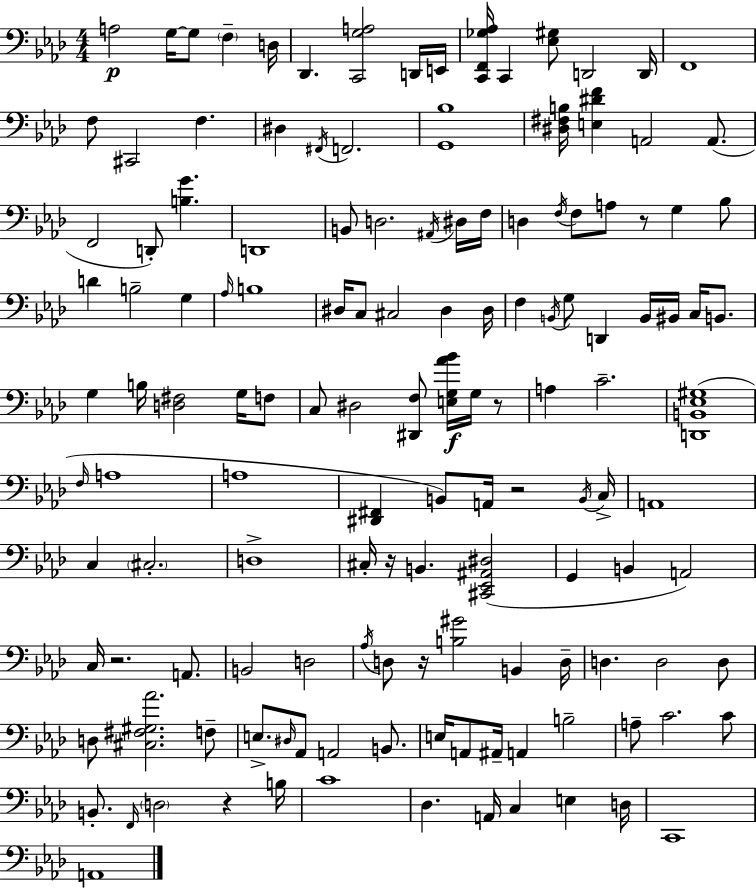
A3/h G3/s G3/e F3/q D3/s Db2/q. [C2,G3,A3]/h D2/s E2/s [C2,F2,Gb3,Ab3]/s C2/q [Eb3,G#3]/e D2/h D2/s F2/w F3/e C#2/h F3/q. D#3/q {F#2/s} F2/h. [G2,Bb3]/w [D#3,F#3,B3]/s [E3,D#4,F4]/q A2/h A2/e. F2/h D2/e [B3,G4]/q. D2/w B2/e D3/h. {A#2/s} D#3/s F3/s D3/q {F3/s} F3/e A3/e R/e G3/q Bb3/e D4/q B3/h G3/q {Ab3/s} B3/w D#3/s C3/e C#3/h D#3/q D#3/s F3/q {B2/s} G3/e D2/q B2/s B#2/s C3/s B2/e. G3/q B3/s [D3,F#3]/h G3/s F3/e C3/e D#3/h [D#2,F3]/e [E3,G3,Ab4,Bb4]/s G3/s R/e A3/q C4/h. [D2,B2,Eb3,G#3]/w {F3/s} A3/w A3/w [D#2,F#2]/q B2/e A2/s R/h {B2/s} C3/s A2/w C3/q C#3/h. D3/w C#3/s R/s B2/q. [C#2,Eb2,A#2,D#3]/h G2/q B2/q A2/h C3/s R/h. A2/e. B2/h D3/h {Ab3/s} D3/e R/s [B3,G#4]/h B2/q D3/s D3/q. D3/h D3/e D3/e [C#3,F#3,G#3,Ab4]/h. F3/e E3/e. {D#3/s} Ab2/e A2/h B2/e. E3/s A2/e A#2/s A2/q B3/h A3/e C4/h. C4/e B2/e. {F2/s} D3/h R/q B3/s C4/w Db3/q. A2/s C3/q E3/q D3/s C2/w A2/w